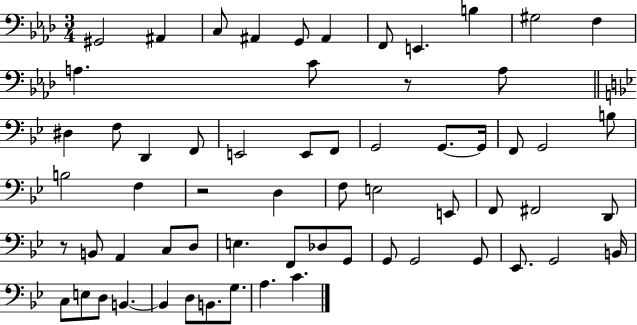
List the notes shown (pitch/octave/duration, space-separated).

G#2/h A#2/q C3/e A#2/q G2/e A#2/q F2/e E2/q. B3/q G#3/h F3/q A3/q. C4/e R/e A3/e D#3/q F3/e D2/q F2/e E2/h E2/e F2/e G2/h G2/e. G2/s F2/e G2/h B3/e B3/h F3/q R/h D3/q F3/e E3/h E2/e F2/e F#2/h D2/e R/e B2/e A2/q C3/e D3/e E3/q. F2/e Db3/e G2/e G2/e G2/h G2/e Eb2/e. G2/h B2/s C3/e E3/e D3/e B2/q. B2/q D3/e B2/e. G3/e. A3/q. C4/q.